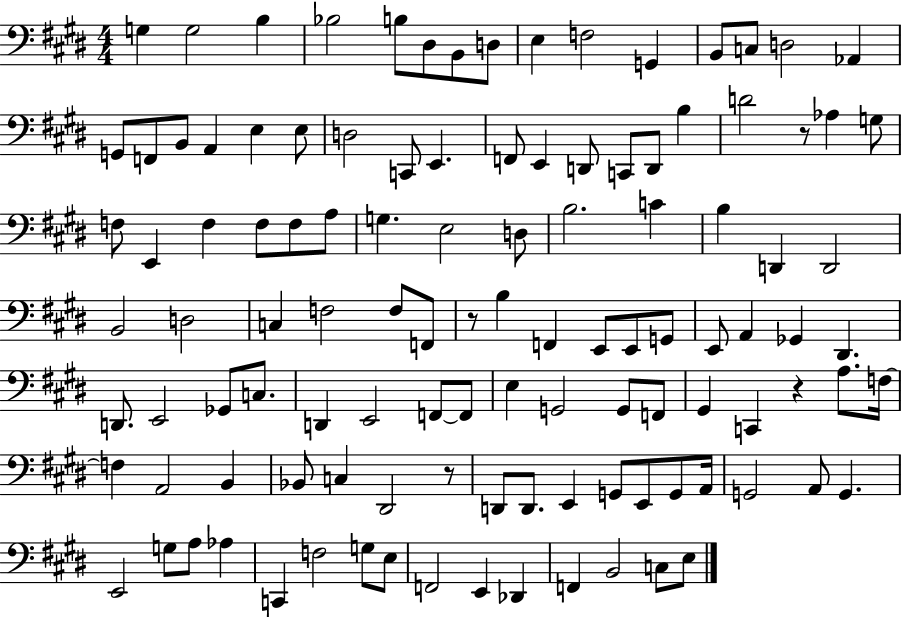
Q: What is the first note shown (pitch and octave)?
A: G3